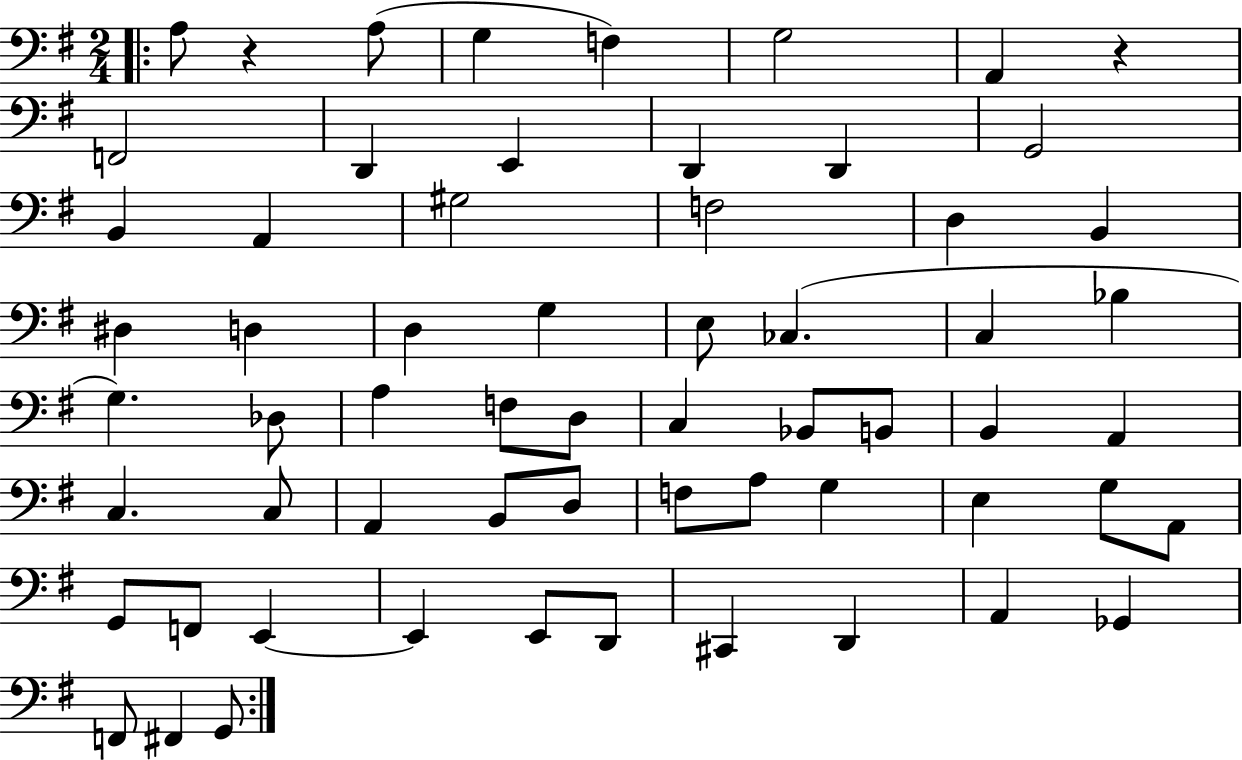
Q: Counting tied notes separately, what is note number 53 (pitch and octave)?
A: D2